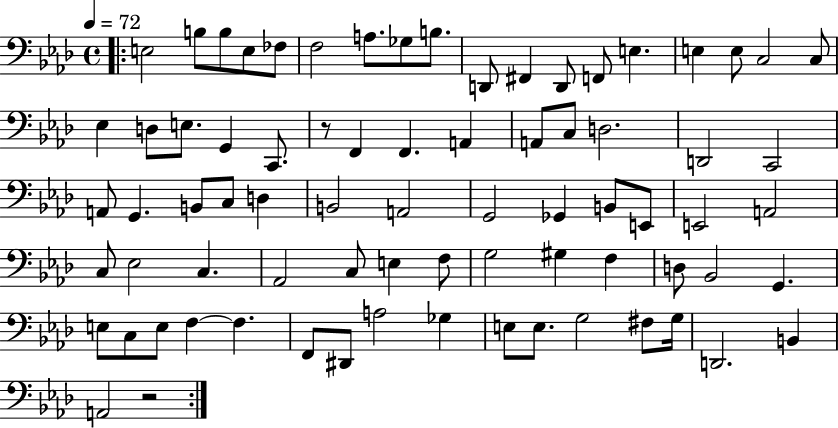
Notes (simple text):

E3/h B3/e B3/e E3/e Fb3/e F3/h A3/e. Gb3/e B3/e. D2/e F#2/q D2/e F2/e E3/q. E3/q E3/e C3/h C3/e Eb3/q D3/e E3/e. G2/q C2/e. R/e F2/q F2/q. A2/q A2/e C3/e D3/h. D2/h C2/h A2/e G2/q. B2/e C3/e D3/q B2/h A2/h G2/h Gb2/q B2/e E2/e E2/h A2/h C3/e Eb3/h C3/q. Ab2/h C3/e E3/q F3/e G3/h G#3/q F3/q D3/e Bb2/h G2/q. E3/e C3/e E3/e F3/q F3/q. F2/e D#2/e A3/h Gb3/q E3/e E3/e. G3/h F#3/e G3/s D2/h. B2/q A2/h R/h